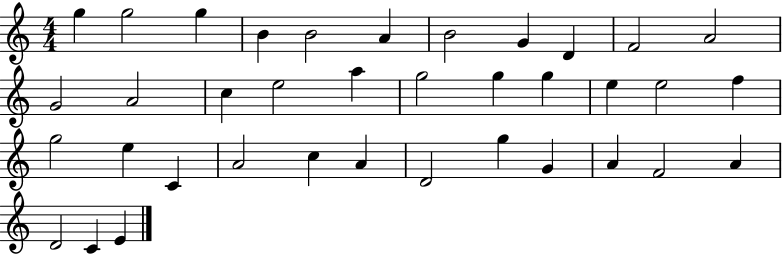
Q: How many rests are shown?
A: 0